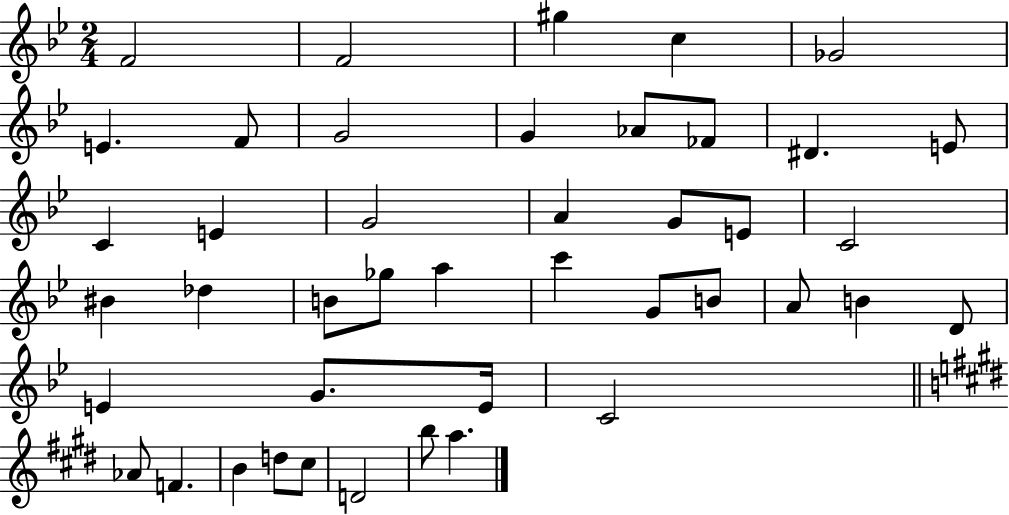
{
  \clef treble
  \numericTimeSignature
  \time 2/4
  \key bes \major
  f'2 | f'2 | gis''4 c''4 | ges'2 | \break e'4. f'8 | g'2 | g'4 aes'8 fes'8 | dis'4. e'8 | \break c'4 e'4 | g'2 | a'4 g'8 e'8 | c'2 | \break bis'4 des''4 | b'8 ges''8 a''4 | c'''4 g'8 b'8 | a'8 b'4 d'8 | \break e'4 g'8. e'16 | c'2 | \bar "||" \break \key e \major aes'8 f'4. | b'4 d''8 cis''8 | d'2 | b''8 a''4. | \break \bar "|."
}